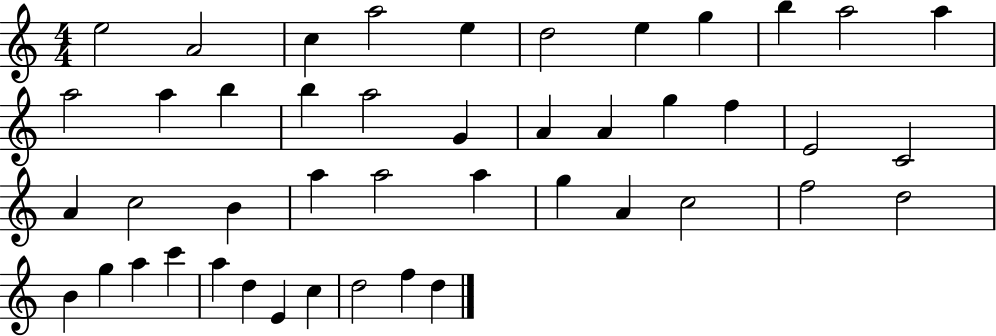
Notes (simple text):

E5/h A4/h C5/q A5/h E5/q D5/h E5/q G5/q B5/q A5/h A5/q A5/h A5/q B5/q B5/q A5/h G4/q A4/q A4/q G5/q F5/q E4/h C4/h A4/q C5/h B4/q A5/q A5/h A5/q G5/q A4/q C5/h F5/h D5/h B4/q G5/q A5/q C6/q A5/q D5/q E4/q C5/q D5/h F5/q D5/q